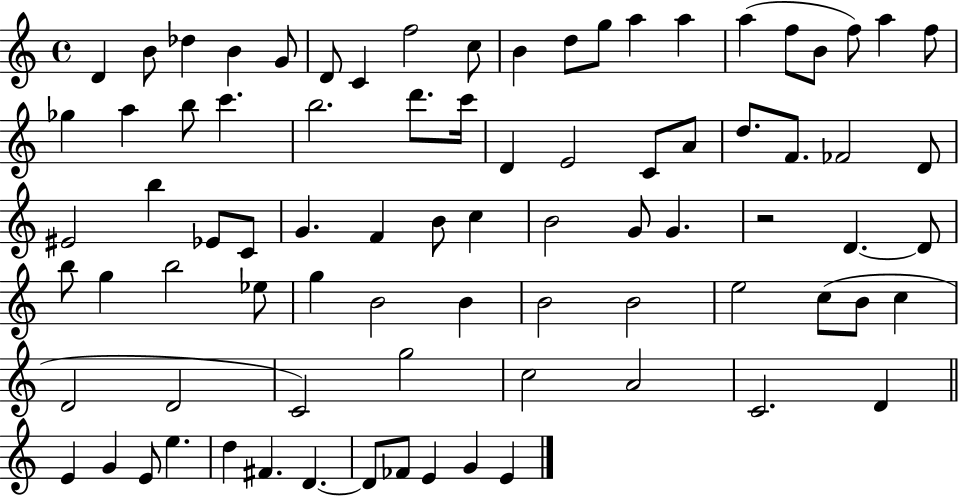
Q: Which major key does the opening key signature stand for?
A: C major